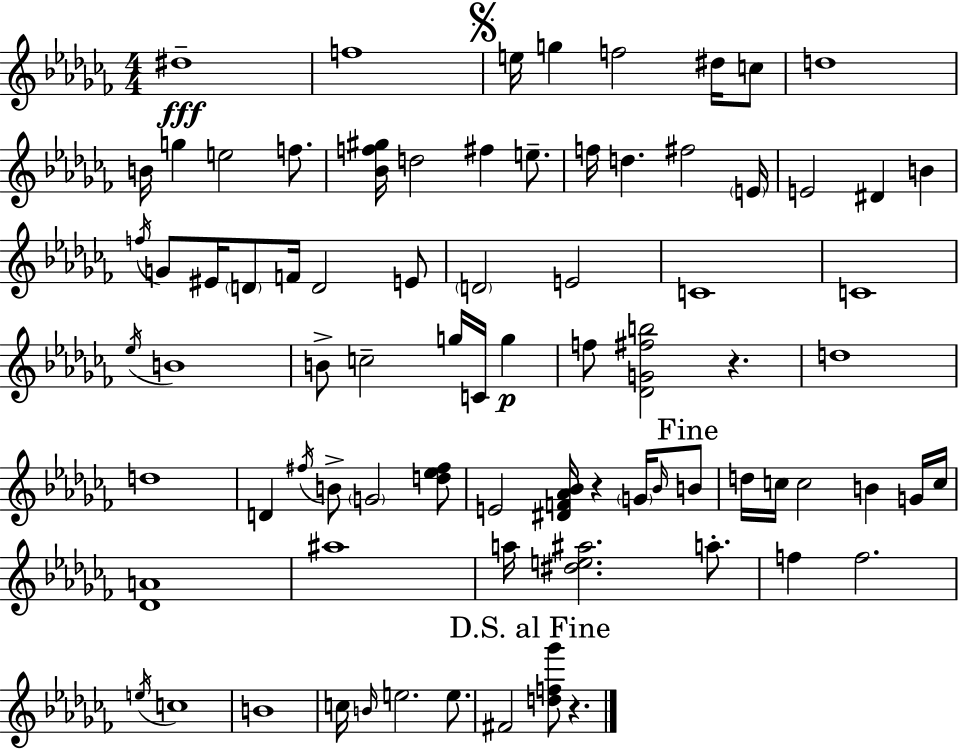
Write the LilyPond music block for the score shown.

{
  \clef treble
  \numericTimeSignature
  \time 4/4
  \key aes \minor
  dis''1--\fff | f''1 | \mark \markup { \musicglyph "scripts.segno" } e''16 g''4 f''2 dis''16 c''8 | d''1 | \break b'16 g''4 e''2 f''8. | <bes' f'' gis''>16 d''2 fis''4 e''8.-- | f''16 d''4. fis''2 \parenthesize e'16 | e'2 dis'4 b'4 | \break \acciaccatura { f''16 } g'8 eis'16 \parenthesize d'8 f'16 d'2 e'8 | \parenthesize d'2 e'2 | c'1 | c'1 | \break \acciaccatura { ees''16 } b'1 | b'8-> c''2-- g''16 c'16 g''4\p | f''8 <des' g' fis'' b''>2 r4. | d''1 | \break d''1 | d'4 \acciaccatura { fis''16 } b'8-> \parenthesize g'2 <d'' ees'' fis''>8 | e'2 <dis' f' aes' bes'>16 r4 \parenthesize g'16 \grace { bes'16 } b'8 | \once \override Score.RehearsalMark.break-visibility = #begin-of-line-invisible \once \override Score.RehearsalMark.self-alignment-X = #RIGHT \mark "Fine" d''16 c''16 c''2 b'4 g'16 c''16 | \break <des' a'>1 | ais''1 | a''16 <dis'' e'' ais''>2. a''8.-. | f''4 f''2. | \break \acciaccatura { e''16 } c''1 | b'1 | c''16 \grace { b'16 } e''2. e''8. | fis'2 <d'' f'' ges'''>8 r4. | \break \once \override Score.RehearsalMark.break-visibility = #begin-of-line-invisible \once \override Score.RehearsalMark.self-alignment-X = #RIGHT \mark "D.S. al Fine" \bar "|."
}